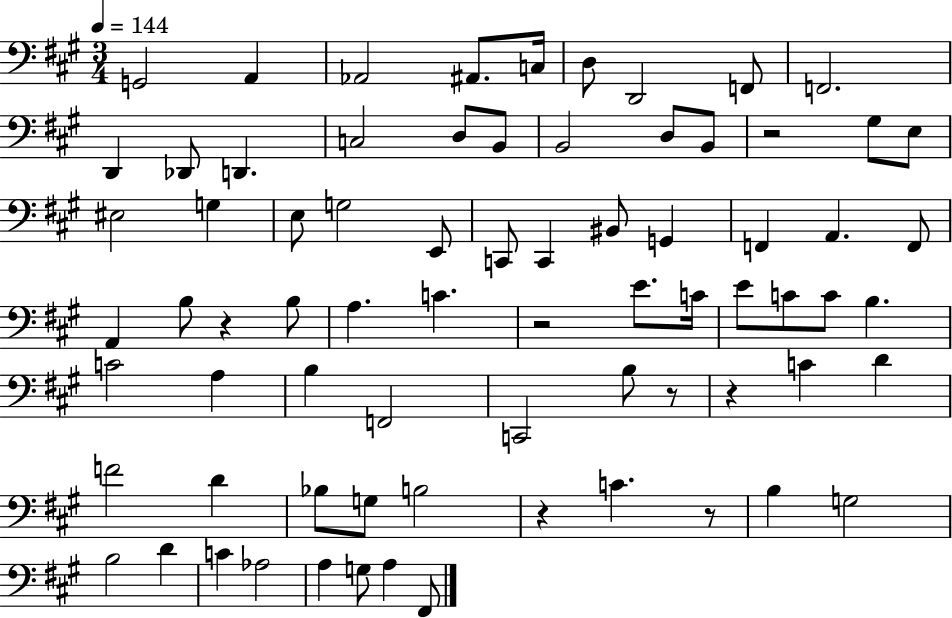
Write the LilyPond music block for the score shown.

{
  \clef bass
  \numericTimeSignature
  \time 3/4
  \key a \major
  \tempo 4 = 144
  g,2 a,4 | aes,2 ais,8. c16 | d8 d,2 f,8 | f,2. | \break d,4 des,8 d,4. | c2 d8 b,8 | b,2 d8 b,8 | r2 gis8 e8 | \break eis2 g4 | e8 g2 e,8 | c,8 c,4 bis,8 g,4 | f,4 a,4. f,8 | \break a,4 b8 r4 b8 | a4. c'4. | r2 e'8. c'16 | e'8 c'8 c'8 b4. | \break c'2 a4 | b4 f,2 | c,2 b8 r8 | r4 c'4 d'4 | \break f'2 d'4 | bes8 g8 b2 | r4 c'4. r8 | b4 g2 | \break b2 d'4 | c'4 aes2 | a4 g8 a4 fis,8 | \bar "|."
}